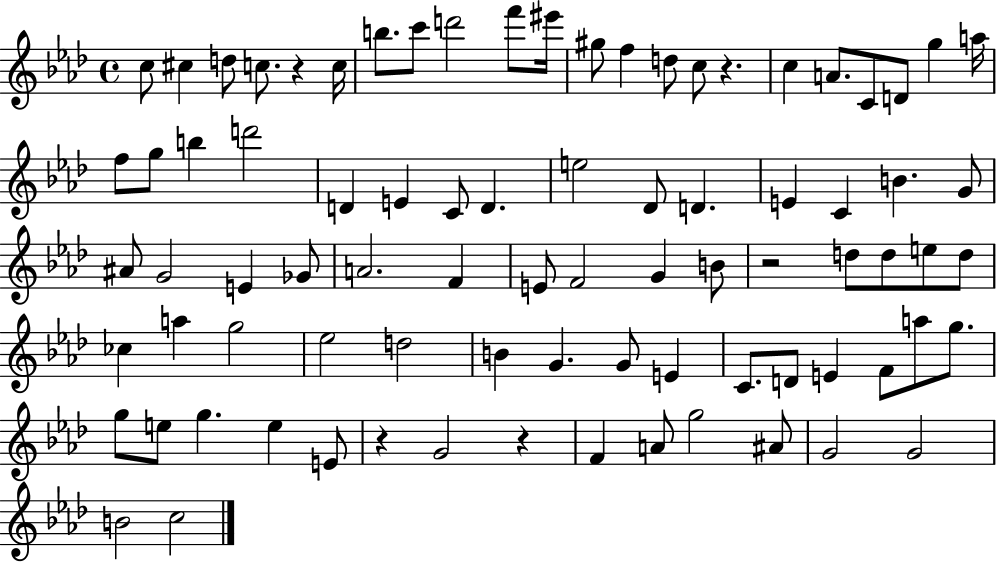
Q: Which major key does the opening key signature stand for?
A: Ab major